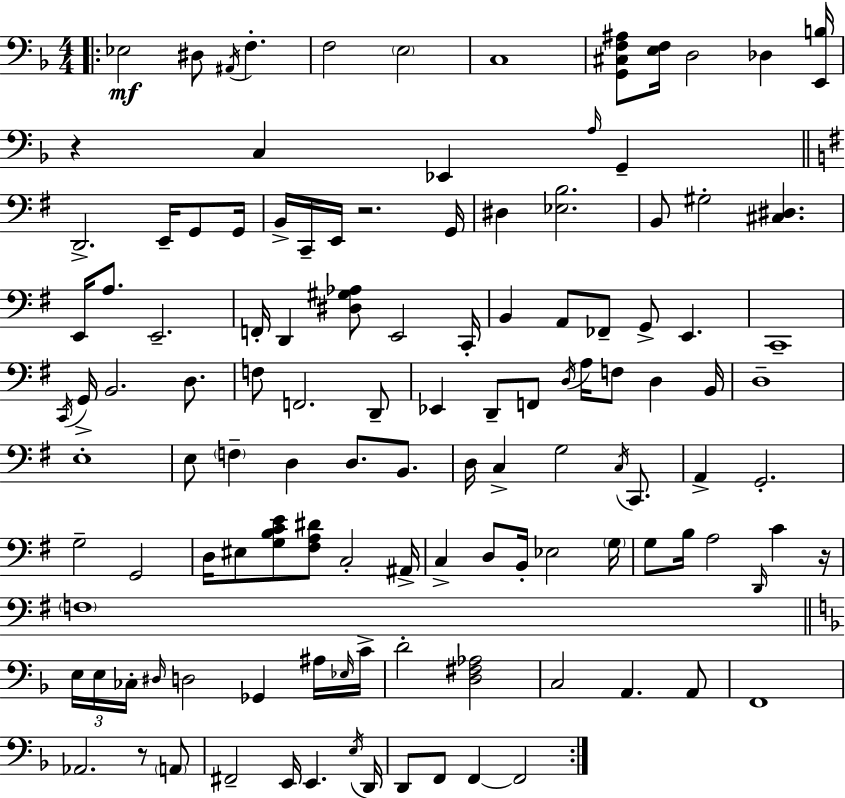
X:1
T:
M:4/4
L:1/8
K:F clef=bass
|: !mf!_E,4 ^D, {/^A,,/2} .F,3 | F,4 E,4 | C,8 | [G,,^C,F,^A,] [E,F,]/2 D,4 _D,2 [E,,=B,]/2 |
z2 C,2 _E,,2 {A,/2} !tenuto!G,,2 ||
K:G clef=bass
!accent!D,,6 !tenuto!E,,/2 G,, G,,/2 | !accent!B,,/2 !tenuto!C,,/2 E,,/2 z6 G,,/2 | ^D,2 [_E,B,]6 | B,, .^G,4 [^C,^D,]3 |
E,,/2 A,3/2 !tenuto!E,,6 | .=F,,/2 D,,2 [^D,^G,_A,] E,,4 .C,,/2 | B,,2 A,, !tenuto!_F,, !accent!G,, E,,3 | !tenuto!C,,8 |
{/C,,/2} !accent!G,,/2 B,,6 D,3/2 | =F, =F,,6 !tenuto!D,, | _E,,2 !tenuto!D,, =F,, {/D,/2} A,/2 =F, D,2 B,,/2 | !tenuto!D,8 |
.E,8 | E, !tenuto!=F,2 D,2 D,3/2 B,,3/2 | D,/2 !accent!C,2 G,4 {/C,/2} C,,3/2 | !accent!A,,2 .G,,6 |
!tenuto!G,4 G,,4 | D,/2 ^E, [G,B,C=E] [F,A,^D] .C,4 !accent!^A,,/2 | !accent!C,2 D, .B,,/2 _E,4 G,/2 | G, B,/2 A,4 {D,,/2} C2 z/2 |
=F,8 ||
K:F clef=bass
(3E,/2 E,/2 ._C,/2 {^D,/2} =D,4 _G,,2 ^A,/2 {_E,/2} !accent!=C/2 | .D4 [D,^F,_A,]4 | C,4 A,,3 A,, | F,,8 |
_A,,6 z =A,, | !tenuto!^F,,4 E,,/2 E,,3 {/E,/2} D,,/2 | D,, F,, F,,2- F,,4 :|